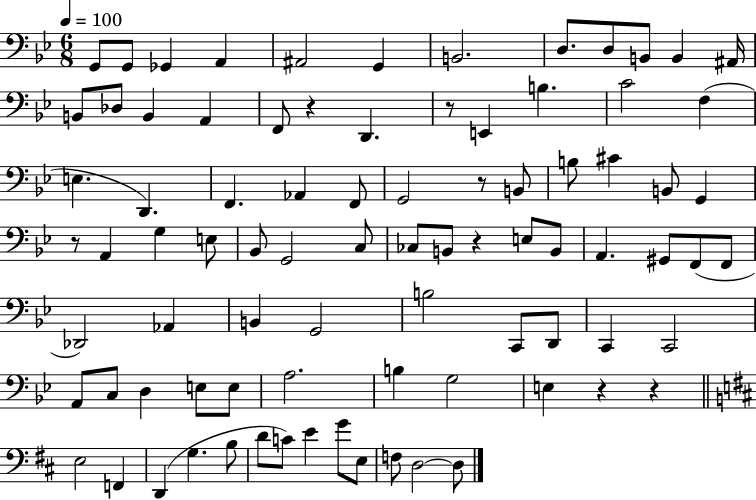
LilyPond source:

{
  \clef bass
  \numericTimeSignature
  \time 6/8
  \key bes \major
  \tempo 4 = 100
  g,8 g,8 ges,4 a,4 | ais,2 g,4 | b,2. | d8. d8 b,8 b,4 ais,16 | \break b,8 des8 b,4 a,4 | f,8 r4 d,4. | r8 e,4 b4. | c'2 f4( | \break e4. d,4.) | f,4. aes,4 f,8 | g,2 r8 b,8 | b8 cis'4 b,8 g,4 | \break r8 a,4 g4 e8 | bes,8 g,2 c8 | ces8 b,8 r4 e8 b,8 | a,4. gis,8 f,8( f,8 | \break des,2) aes,4 | b,4 g,2 | b2 c,8 d,8 | c,4 c,2 | \break a,8 c8 d4 e8 e8 | a2. | b4 g2 | e4 r4 r4 | \break \bar "||" \break \key d \major e2 f,4 | d,4( g4. b8 | d'8 c'8) e'4 g'8 e8 | f8 d2~ d8 | \break \bar "|."
}